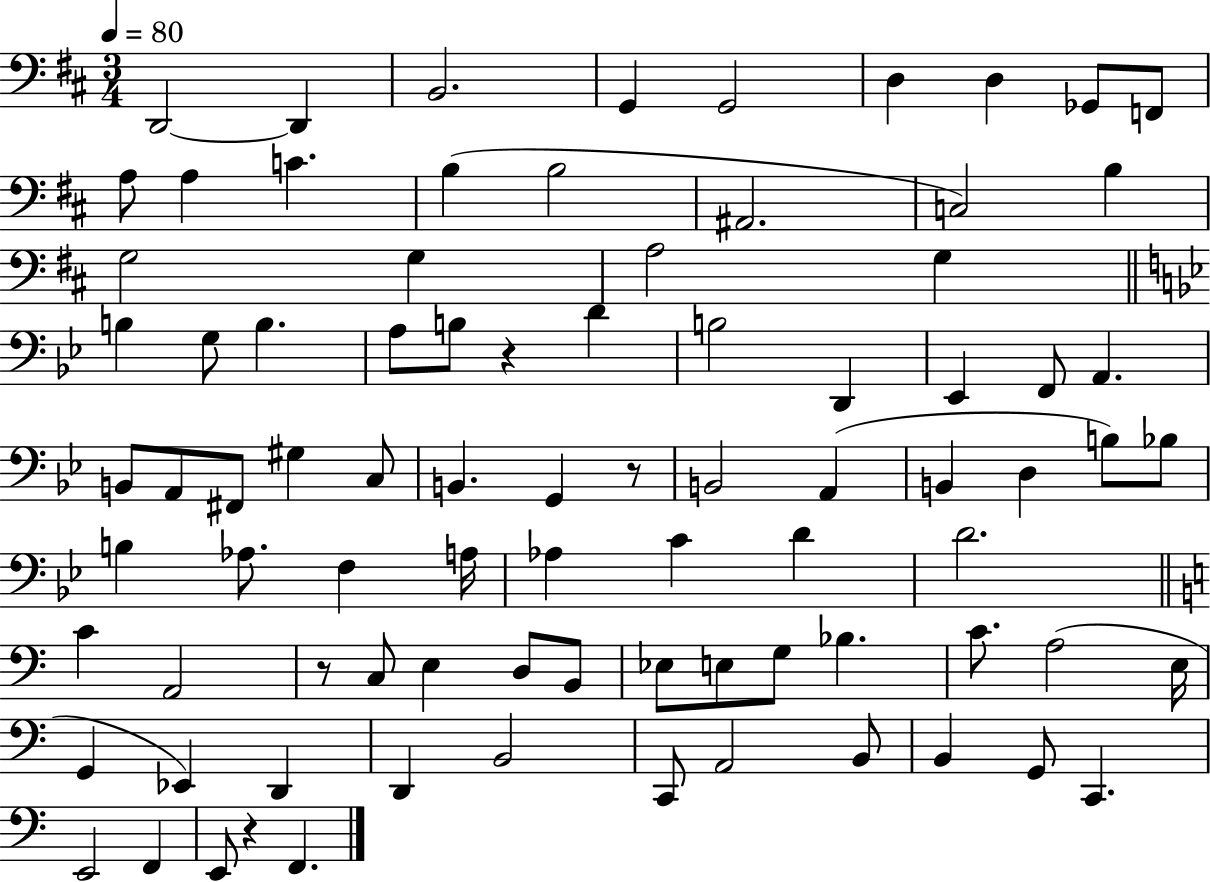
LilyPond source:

{
  \clef bass
  \numericTimeSignature
  \time 3/4
  \key d \major
  \tempo 4 = 80
  d,2~ d,4 | b,2. | g,4 g,2 | d4 d4 ges,8 f,8 | \break a8 a4 c'4. | b4( b2 | ais,2. | c2) b4 | \break g2 g4 | a2 g4 | \bar "||" \break \key bes \major b4 g8 b4. | a8 b8 r4 d'4 | b2 d,4 | ees,4 f,8 a,4. | \break b,8 a,8 fis,8 gis4 c8 | b,4. g,4 r8 | b,2 a,4( | b,4 d4 b8) bes8 | \break b4 aes8. f4 a16 | aes4 c'4 d'4 | d'2. | \bar "||" \break \key c \major c'4 a,2 | r8 c8 e4 d8 b,8 | ees8 e8 g8 bes4. | c'8. a2( e16 | \break g,4 ees,4) d,4 | d,4 b,2 | c,8 a,2 b,8 | b,4 g,8 c,4. | \break e,2 f,4 | e,8 r4 f,4. | \bar "|."
}